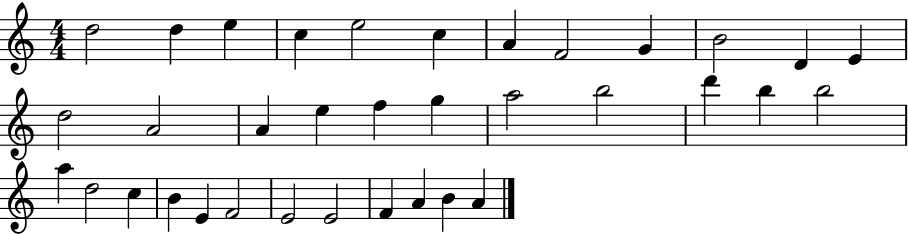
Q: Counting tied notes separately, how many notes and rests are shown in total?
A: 35